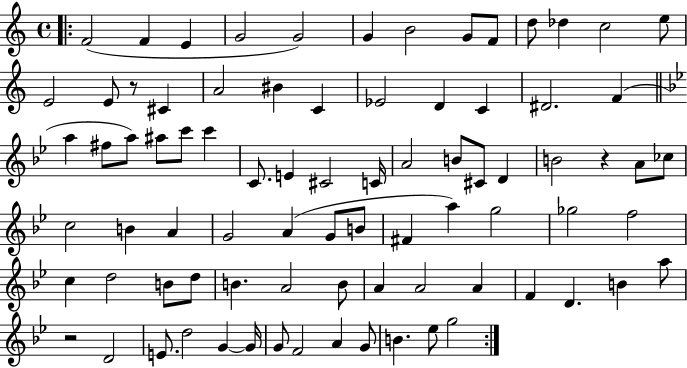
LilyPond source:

{
  \clef treble
  \time 4/4
  \defaultTimeSignature
  \key c \major
  \repeat volta 2 { \bar ".|:" f'2( f'4 e'4 | g'2 g'2) | g'4 b'2 g'8 f'8 | d''8 des''4 c''2 e''8 | \break e'2 e'8 r8 cis'4 | a'2 bis'4 c'4 | ees'2 d'4 c'4 | dis'2. f'4( | \break \bar "||" \break \key g \minor a''4 fis''8 a''8) ais''8 c'''8 c'''4 | c'8. e'4 cis'2 c'16 | a'2 b'8 cis'8 d'4 | b'2 r4 a'8 ces''8 | \break c''2 b'4 a'4 | g'2 a'4( g'8 b'8 | fis'4 a''4) g''2 | ges''2 f''2 | \break c''4 d''2 b'8 d''8 | b'4. a'2 b'8 | a'4 a'2 a'4 | f'4 d'4. b'4 a''8 | \break r2 d'2 | e'8. d''2 g'4~ g'16 | g'8 f'2 a'4 g'8 | b'4. ees''8 g''2 | \break }
}